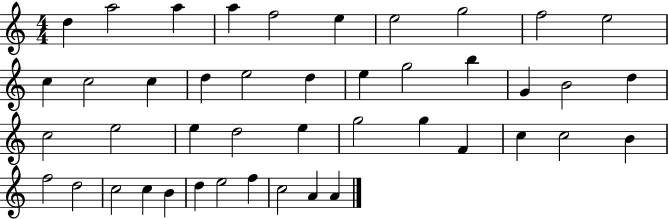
{
  \clef treble
  \numericTimeSignature
  \time 4/4
  \key c \major
  d''4 a''2 a''4 | a''4 f''2 e''4 | e''2 g''2 | f''2 e''2 | \break c''4 c''2 c''4 | d''4 e''2 d''4 | e''4 g''2 b''4 | g'4 b'2 d''4 | \break c''2 e''2 | e''4 d''2 e''4 | g''2 g''4 f'4 | c''4 c''2 b'4 | \break f''2 d''2 | c''2 c''4 b'4 | d''4 e''2 f''4 | c''2 a'4 a'4 | \break \bar "|."
}